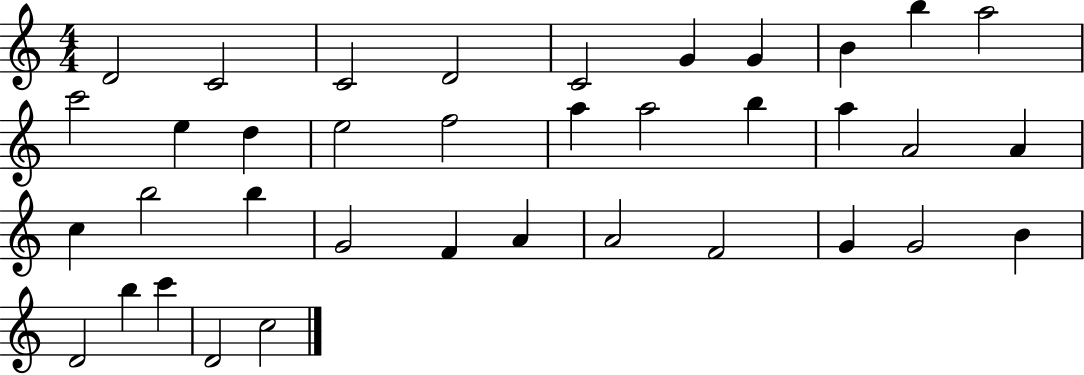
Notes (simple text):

D4/h C4/h C4/h D4/h C4/h G4/q G4/q B4/q B5/q A5/h C6/h E5/q D5/q E5/h F5/h A5/q A5/h B5/q A5/q A4/h A4/q C5/q B5/h B5/q G4/h F4/q A4/q A4/h F4/h G4/q G4/h B4/q D4/h B5/q C6/q D4/h C5/h